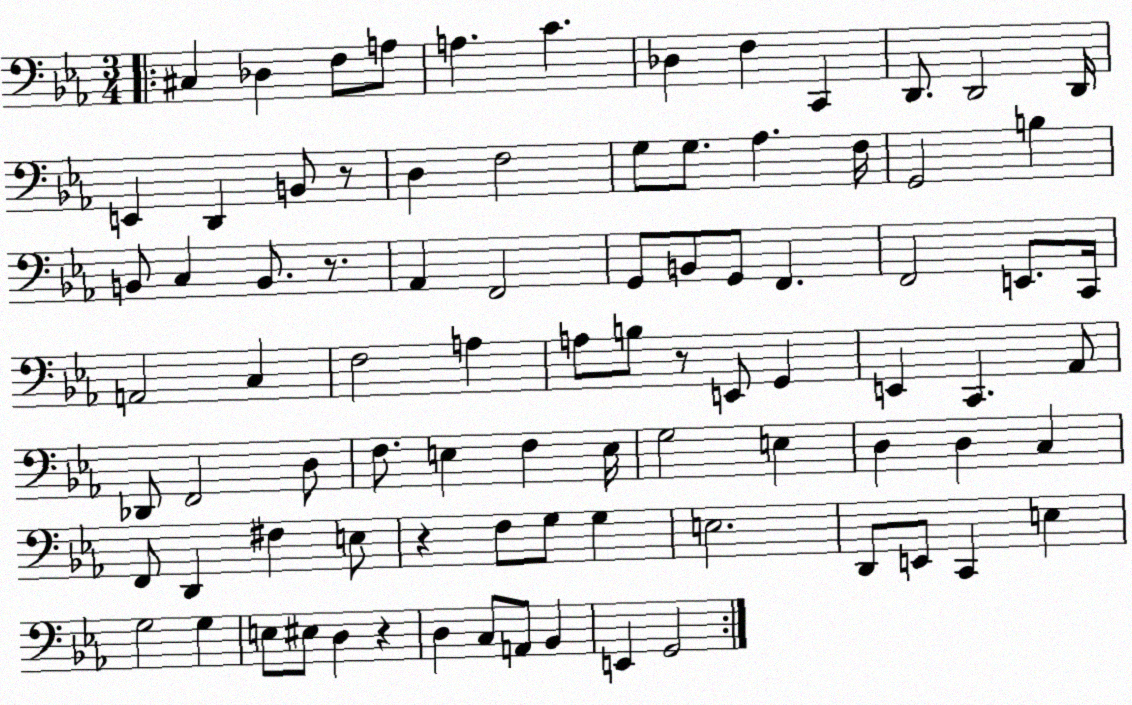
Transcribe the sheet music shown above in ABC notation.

X:1
T:
M:3/4
L:1/8
K:Eb clef=bass
|: ^C,2 _D,2 F, =A, | =A,3 C3 | _D,2 F,2 C,,2 | D,,3/2 D,,4 D,,/2 |
=E,,2 D,,2 =B,, z | D,2 F,4 | G, G,3/2 A,3 F,/2 | G,,4 =B,2 |
=B,, C,2 =B,,3/2 z3/2 | A,,2 F,,4 | G,, =B,, G,, F,,3 | F,,4 =E,,3/2 C,,/2 |
=A,,4 C,2 | F,4 =A,2 | =A, =B, z =E,, G,,2 | =E,,2 C,,3 A,, |
_D,, F,,4 =D, | F,3/2 =E,2 F,2 =E,/2 | G,4 =E,2 | D,2 D,2 C,2 |
F,, D,,2 ^F,2 =E, | z2 F, G, G,2 | =E,6 | D,, =E,, C,,2 =E,2 |
G,4 G,2 | =E, ^E, D,2 z2 | D,2 C, =A,, B,,2 | =E,,2 G,,4 :|